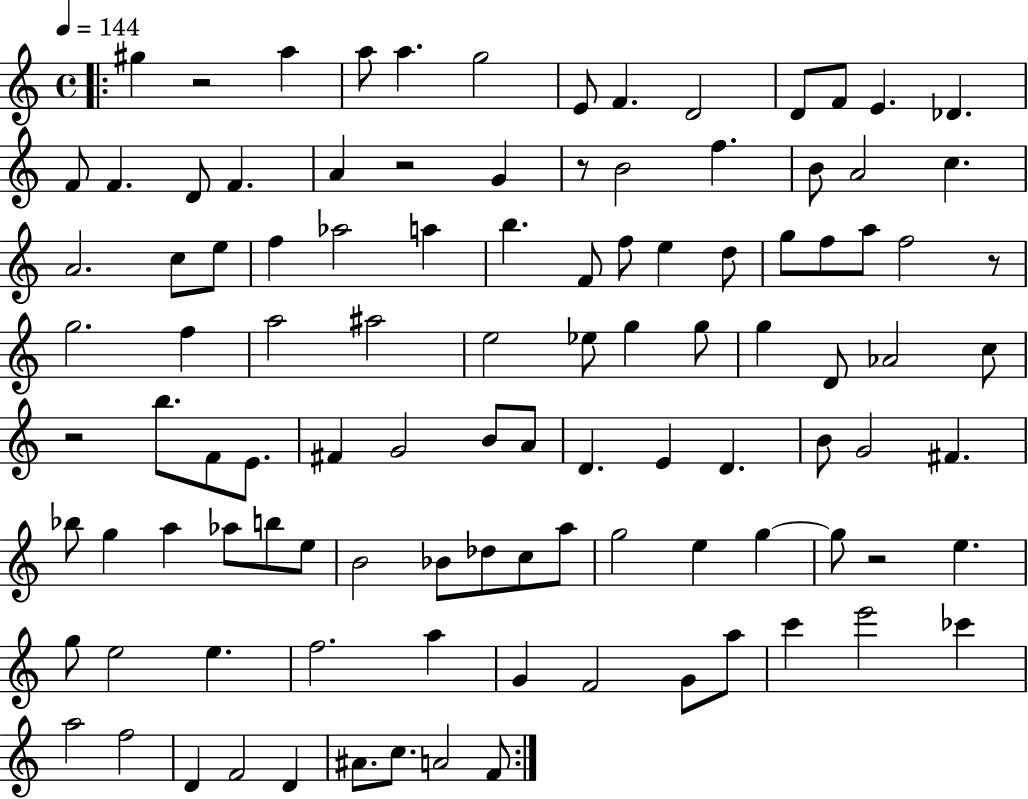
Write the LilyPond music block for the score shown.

{
  \clef treble
  \time 4/4
  \defaultTimeSignature
  \key c \major
  \tempo 4 = 144
  \repeat volta 2 { \bar ".|:" gis''4 r2 a''4 | a''8 a''4. g''2 | e'8 f'4. d'2 | d'8 f'8 e'4. des'4. | \break f'8 f'4. d'8 f'4. | a'4 r2 g'4 | r8 b'2 f''4. | b'8 a'2 c''4. | \break a'2. c''8 e''8 | f''4 aes''2 a''4 | b''4. f'8 f''8 e''4 d''8 | g''8 f''8 a''8 f''2 r8 | \break g''2. f''4 | a''2 ais''2 | e''2 ees''8 g''4 g''8 | g''4 d'8 aes'2 c''8 | \break r2 b''8. f'8 e'8. | fis'4 g'2 b'8 a'8 | d'4. e'4 d'4. | b'8 g'2 fis'4. | \break bes''8 g''4 a''4 aes''8 b''8 e''8 | b'2 bes'8 des''8 c''8 a''8 | g''2 e''4 g''4~ | g''8 r2 e''4. | \break g''8 e''2 e''4. | f''2. a''4 | g'4 f'2 g'8 a''8 | c'''4 e'''2 ces'''4 | \break a''2 f''2 | d'4 f'2 d'4 | ais'8. c''8. a'2 f'8 | }
}